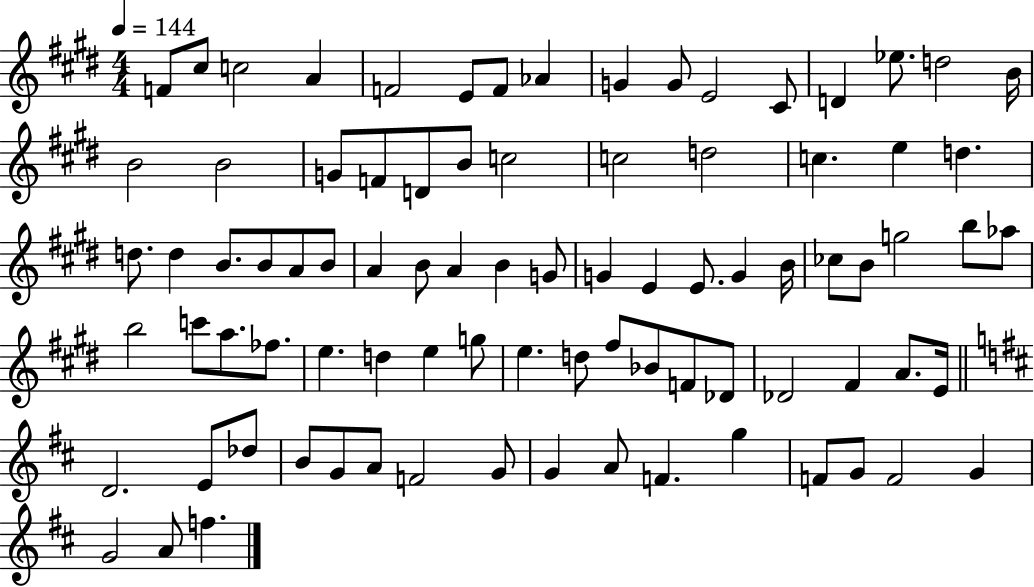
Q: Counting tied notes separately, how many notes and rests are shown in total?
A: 86